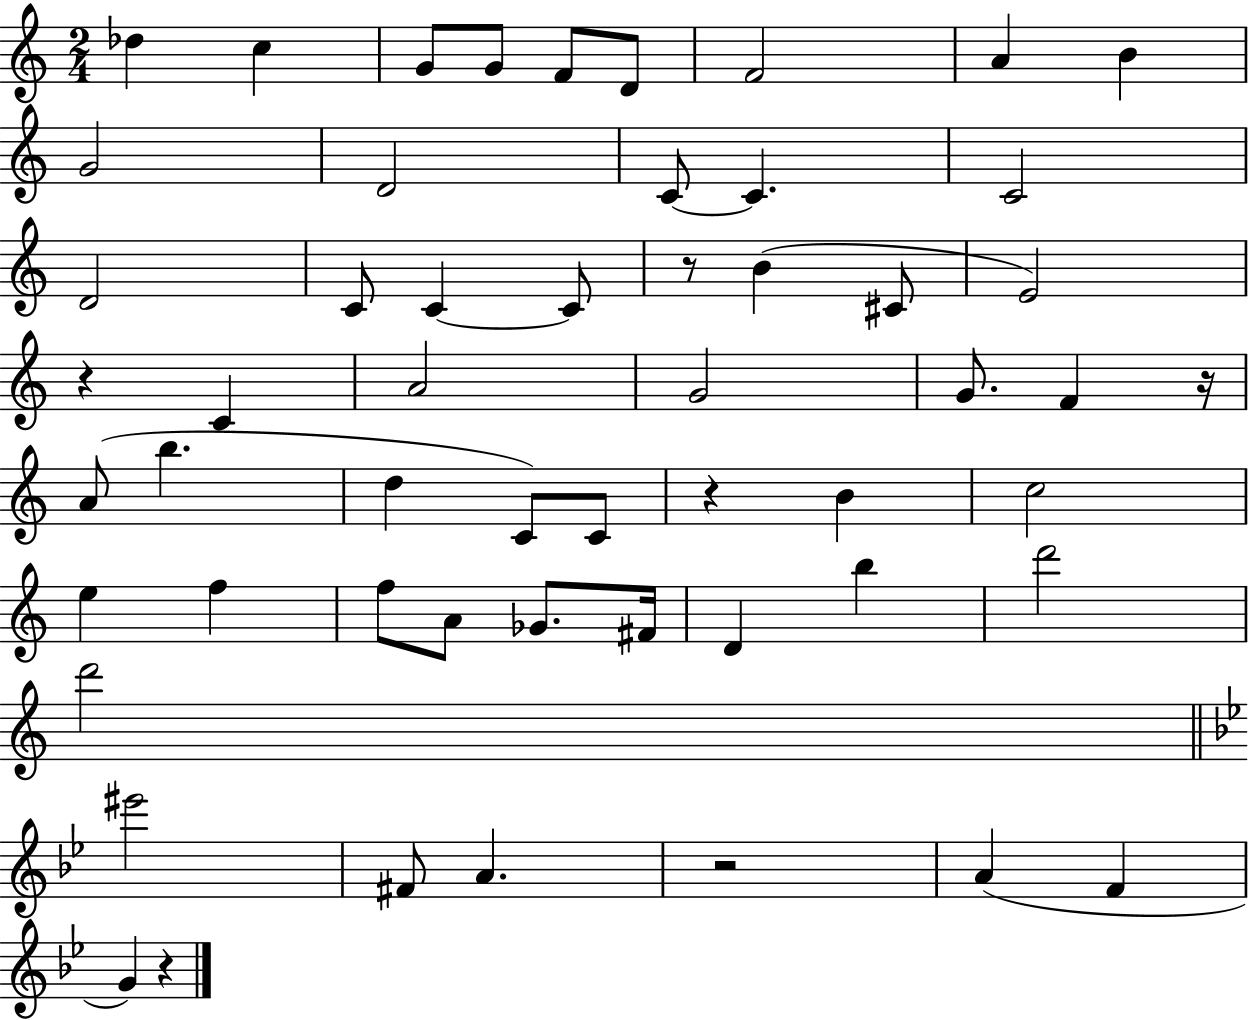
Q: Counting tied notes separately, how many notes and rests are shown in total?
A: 55